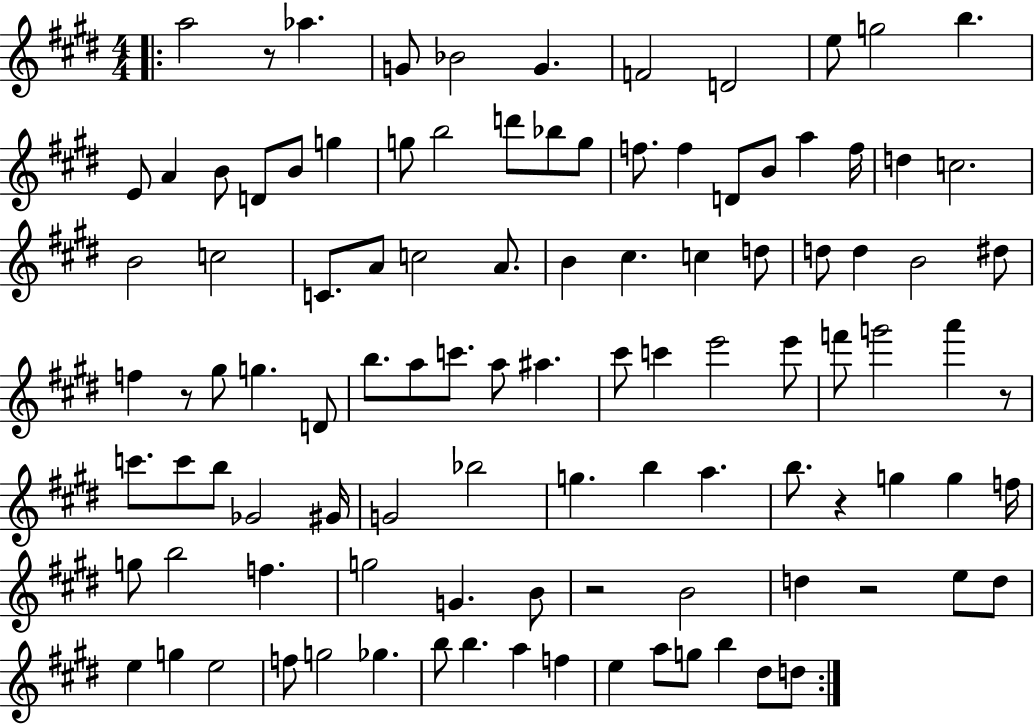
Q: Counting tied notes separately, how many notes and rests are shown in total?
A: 105